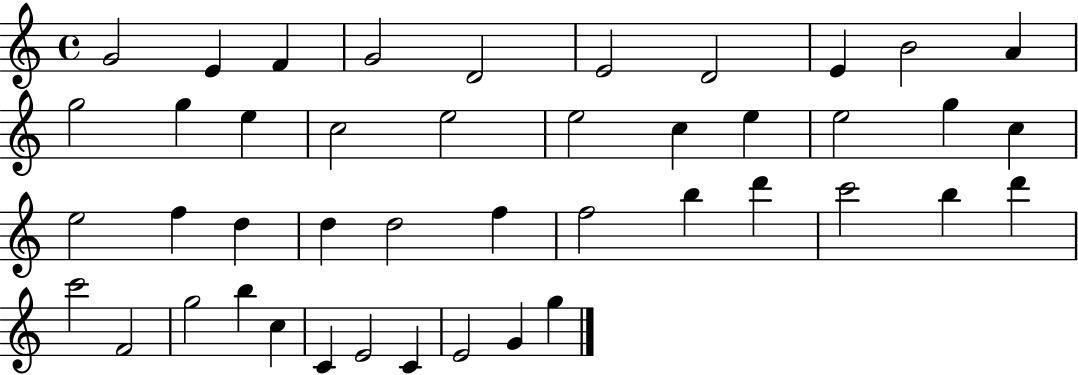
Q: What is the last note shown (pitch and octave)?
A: G5